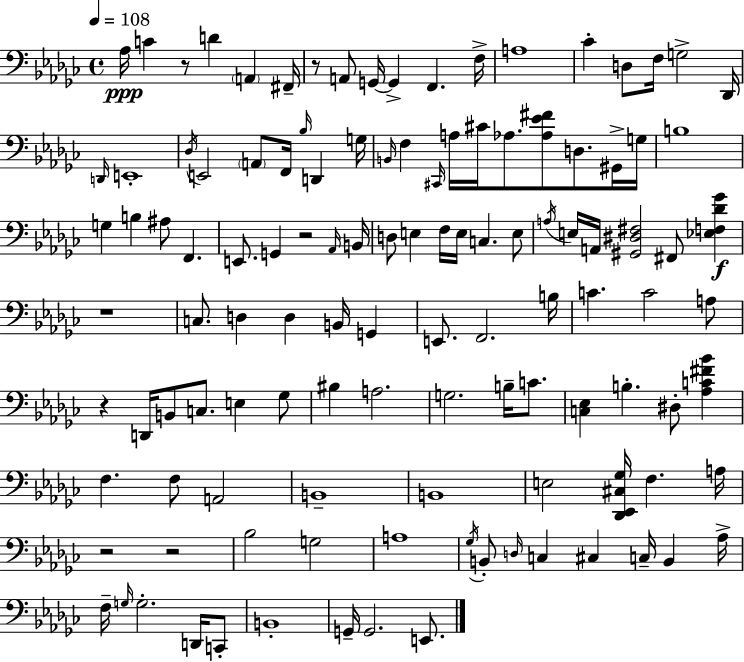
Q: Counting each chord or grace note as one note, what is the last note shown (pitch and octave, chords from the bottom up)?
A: E2